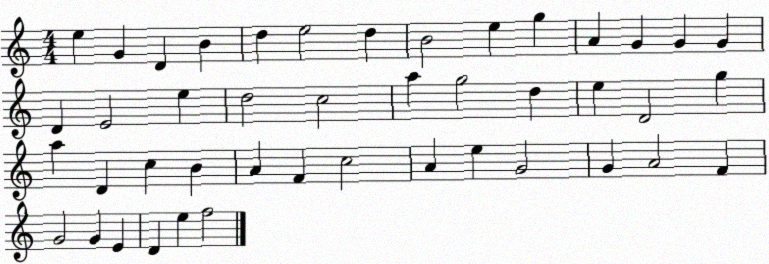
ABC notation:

X:1
T:
M:4/4
L:1/8
K:C
e2 G2 D2 B2 | d2 e4 d2 | B4 e2 g2 | A2 G2 G2 G2 |
D2 E4 e2 | d4 c4 | a2 g4 d2 | e2 D4 g2 |
a2 D2 c2 B2 | A2 F2 c4 | A2 e2 G4 | G2 A4 F2 |
G4 G2 E2 | D2 e2 f4 |]